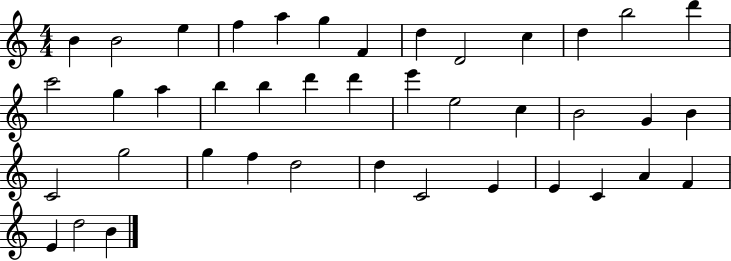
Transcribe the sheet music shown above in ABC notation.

X:1
T:
M:4/4
L:1/8
K:C
B2 B4 e2 | f2 a2 g2 F2 | d2 D4 c2 | d2 b4 d'2 |
c'4 g2 a2 | b2 b2 d'2 d'2 | e'2 e4 c2 | B4 G2 B2 |
C4 g4 | g2 f2 d4 | d2 C4 E2 | E2 C2 A2 F2 |
E2 d4 B2 |]